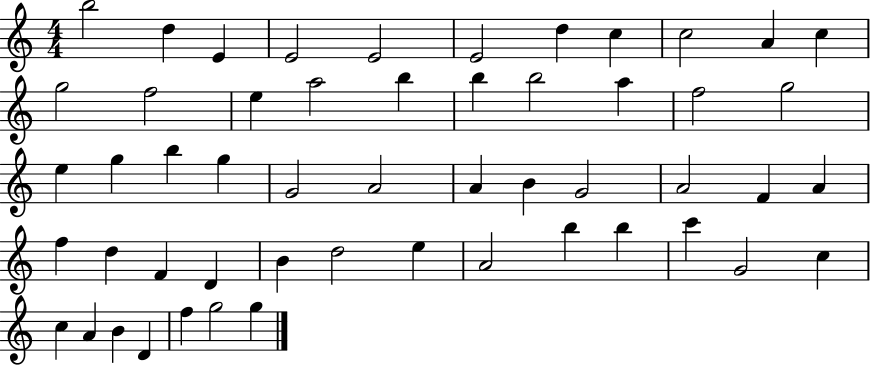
X:1
T:
M:4/4
L:1/8
K:C
b4 d2 E2 | E4 E4 | E4 d2 c2 | c4 A2 c2 |
g4 f4 | e2 a4 b2 | b2 b4 a2 | f4 g4 |
e2 g2 b2 g2 | G4 A4 | A2 B2 G4 | A4 F2 A2 |
f2 d2 F2 D2 | B2 d4 e2 | A4 b2 b2 | c'2 G4 c2 |
c2 A2 B2 D2 | f2 g4 g2 |]